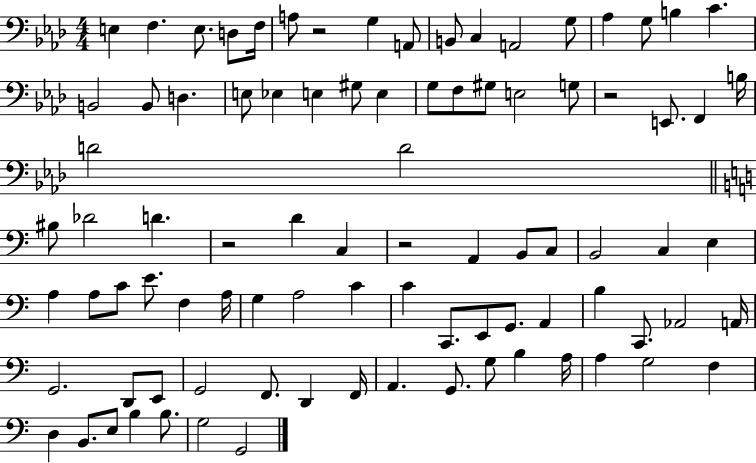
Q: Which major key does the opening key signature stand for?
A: Ab major